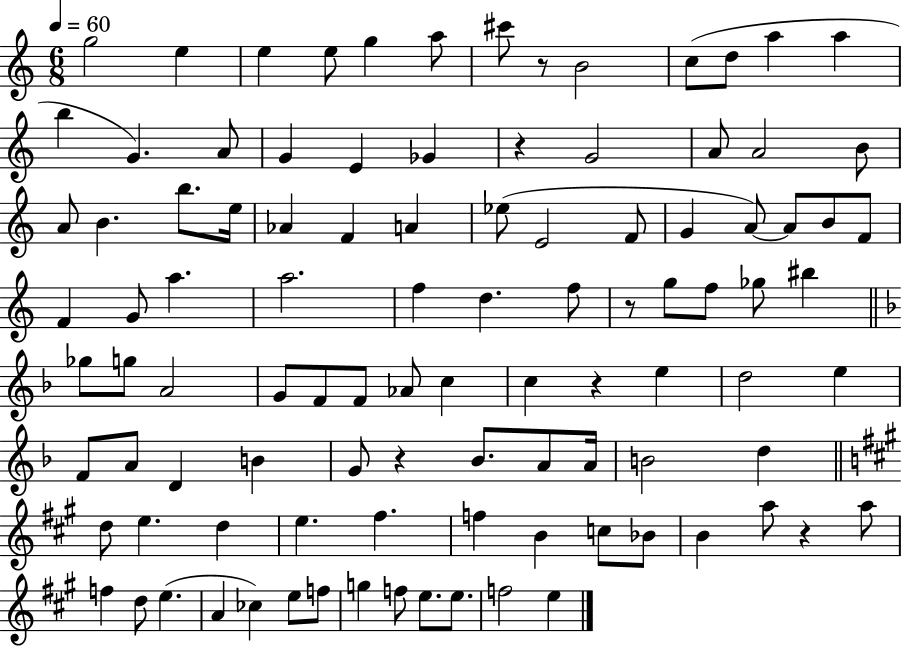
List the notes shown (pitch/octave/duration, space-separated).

G5/h E5/q E5/q E5/e G5/q A5/e C#6/e R/e B4/h C5/e D5/e A5/q A5/q B5/q G4/q. A4/e G4/q E4/q Gb4/q R/q G4/h A4/e A4/h B4/e A4/e B4/q. B5/e. E5/s Ab4/q F4/q A4/q Eb5/e E4/h F4/e G4/q A4/e A4/e B4/e F4/e F4/q G4/e A5/q. A5/h. F5/q D5/q. F5/e R/e G5/e F5/e Gb5/e B#5/q Gb5/e G5/e A4/h G4/e F4/e F4/e Ab4/e C5/q C5/q R/q E5/q D5/h E5/q F4/e A4/e D4/q B4/q G4/e R/q Bb4/e. A4/e A4/s B4/h D5/q D5/e E5/q. D5/q E5/q. F#5/q. F5/q B4/q C5/e Bb4/e B4/q A5/e R/q A5/e F5/q D5/e E5/q. A4/q Cb5/q E5/e F5/e G5/q F5/e E5/e. E5/e. F5/h E5/q